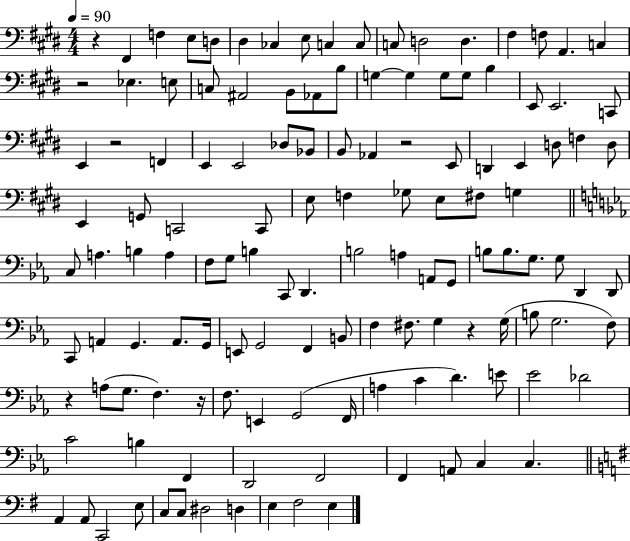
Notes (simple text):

R/q F#2/q F3/q E3/e D3/e D#3/q Cb3/q E3/e C3/q C3/e C3/e D3/h D3/q. F#3/q F3/e A2/q. C3/q R/h Eb3/q. E3/e C3/e A#2/h B2/e Ab2/e B3/e G3/q G3/q G3/e G3/e B3/q E2/e E2/h. C2/e E2/q R/h F2/q E2/q E2/h Db3/e Bb2/e B2/e Ab2/q R/h E2/e D2/q E2/q D3/e F3/q D3/e E2/q G2/e C2/h C2/e E3/e F3/q Gb3/e E3/e F#3/e G3/q C3/e A3/q. B3/q A3/q F3/e G3/e B3/q C2/e D2/q. B3/h A3/q A2/e G2/e B3/e B3/e. G3/e. G3/e D2/q D2/e C2/e A2/q G2/q. A2/e. G2/s E2/e G2/h F2/q B2/e F3/q F#3/e. G3/q R/q G3/s B3/e G3/h. F3/e R/q A3/e G3/e. F3/q. R/s F3/e. E2/q G2/h F2/s A3/q C4/q D4/q. E4/e Eb4/h Db4/h C4/h B3/q F2/q D2/h F2/h F2/q A2/e C3/q C3/q. A2/q A2/e C2/h E3/e C3/e C3/e D#3/h D3/q E3/q F#3/h E3/q